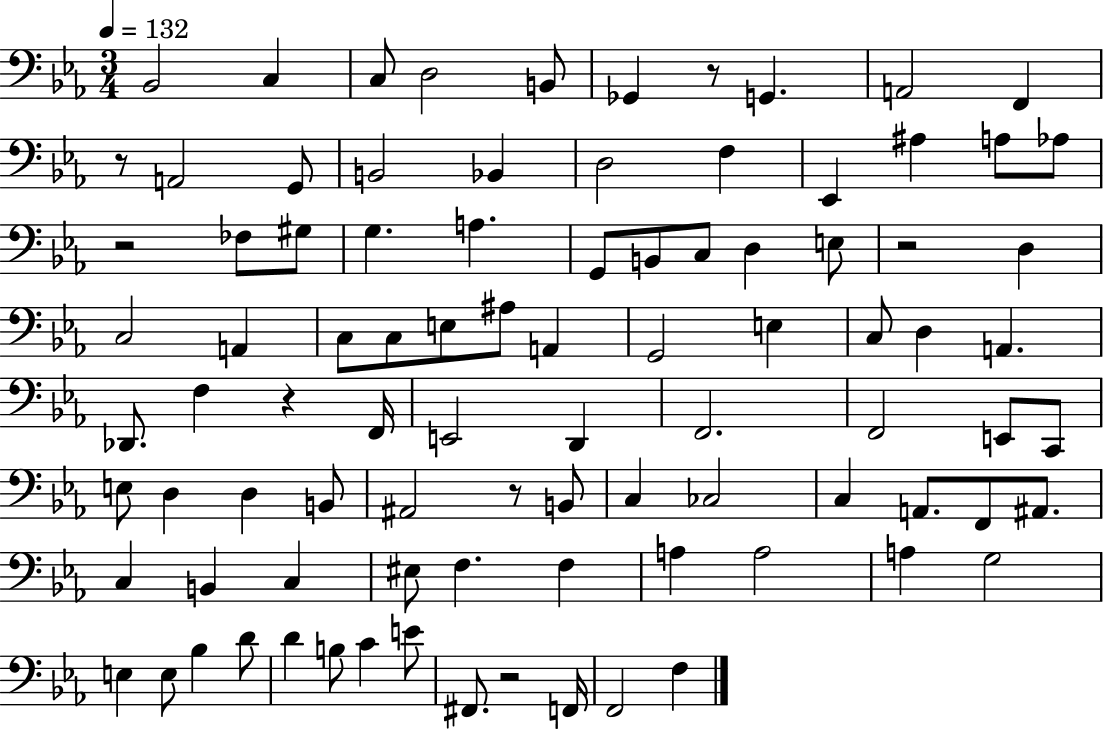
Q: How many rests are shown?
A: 7